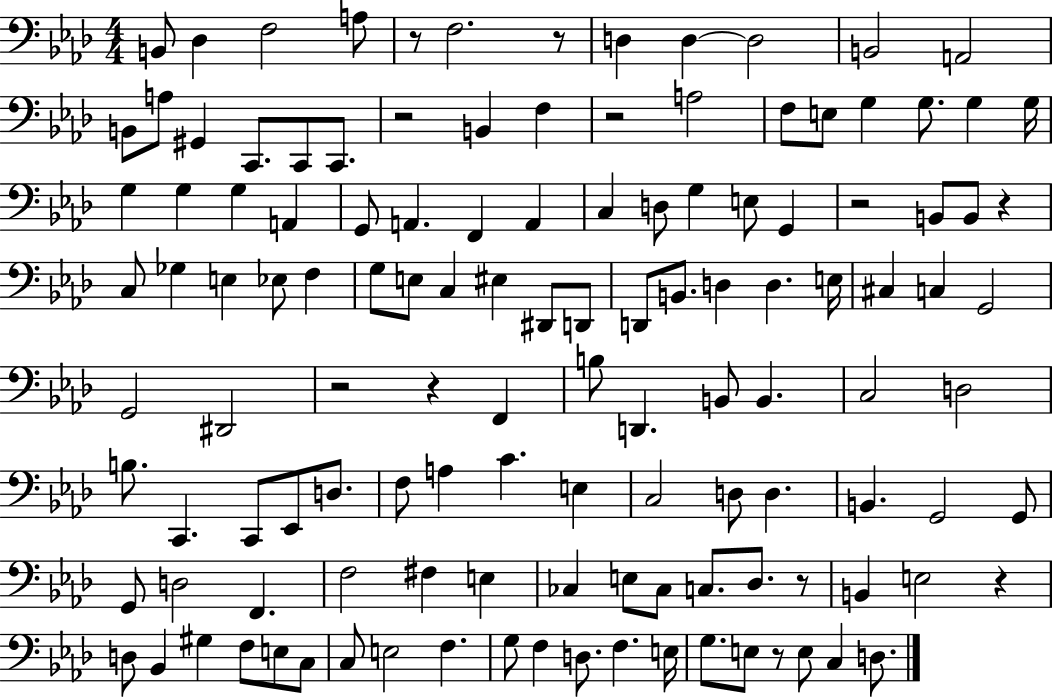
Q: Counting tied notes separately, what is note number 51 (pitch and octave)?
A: D2